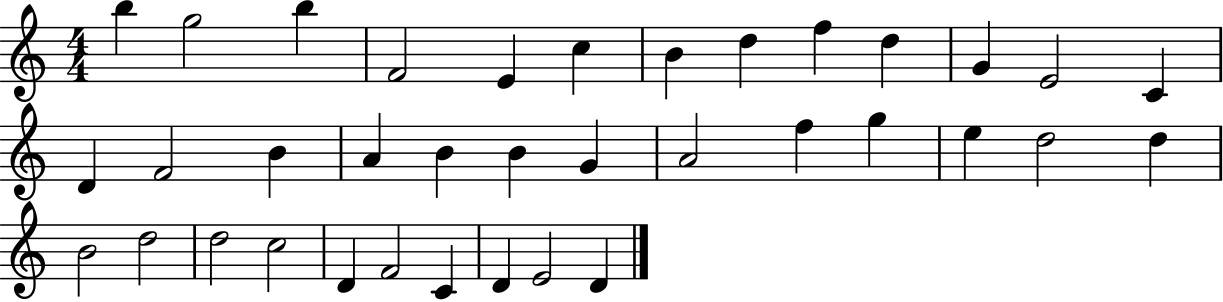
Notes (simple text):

B5/q G5/h B5/q F4/h E4/q C5/q B4/q D5/q F5/q D5/q G4/q E4/h C4/q D4/q F4/h B4/q A4/q B4/q B4/q G4/q A4/h F5/q G5/q E5/q D5/h D5/q B4/h D5/h D5/h C5/h D4/q F4/h C4/q D4/q E4/h D4/q